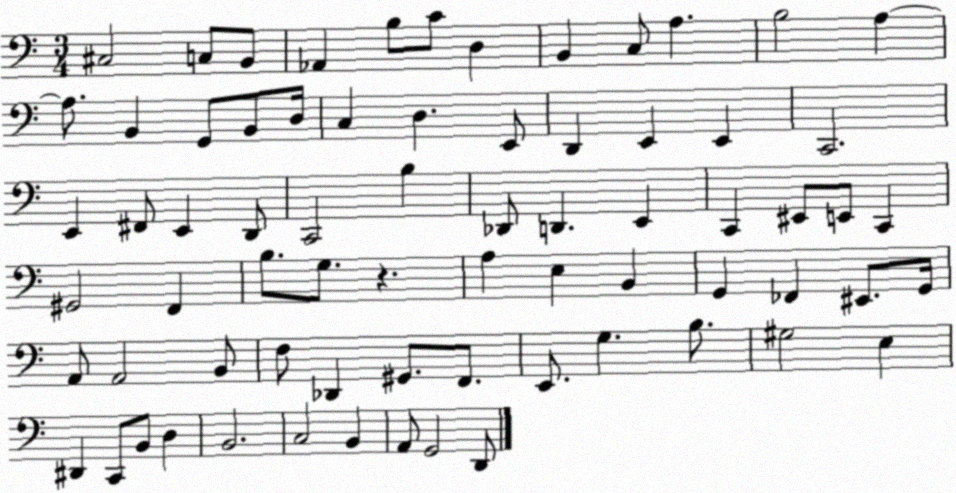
X:1
T:
M:3/4
L:1/8
K:C clef=bass
^C,4 =C, B,, | _A,,2 B, C D,2 | B,,2 C, A,3 | B,4 A,2- |
A,3/2 B,,2 G,, B,, D,/2 | C,2 D,3 E,, | D,,2 E,,2 E,,2 | C,,6 |
E,,2 ^F,, E,,2 D,, | C,,4 B,2 | _D,, =D,,3 E,,2 | C,,2 ^E,, =E,, C,,2 |
^G,,4 F,,2 | B,3/2 G,3/2 z3 | A,2 E,2 B,,2 | G,,2 _F,,2 ^E,,3/2 G,,/2 |
A,, A,,4 B,, | F, _D,,2 ^G,,3/2 F,,3/2 | E,,3/2 G,3 B,3/2 | ^G,4 E,2 |
^D,,2 C,, B,, =D,2 | B,,6 | C,4 B,,2 | A,, G,,4 D,, |]